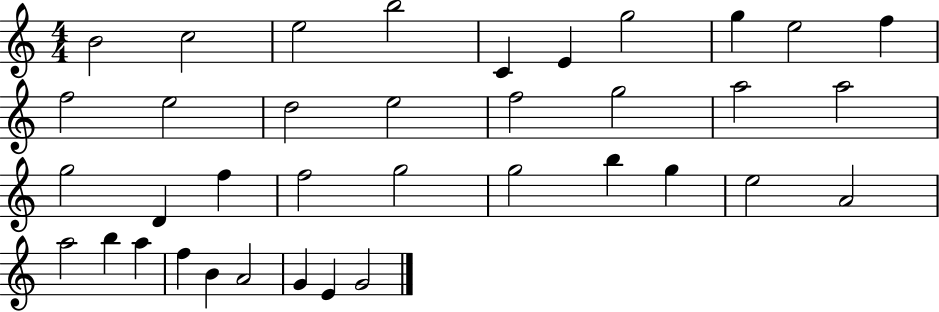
{
  \clef treble
  \numericTimeSignature
  \time 4/4
  \key c \major
  b'2 c''2 | e''2 b''2 | c'4 e'4 g''2 | g''4 e''2 f''4 | \break f''2 e''2 | d''2 e''2 | f''2 g''2 | a''2 a''2 | \break g''2 d'4 f''4 | f''2 g''2 | g''2 b''4 g''4 | e''2 a'2 | \break a''2 b''4 a''4 | f''4 b'4 a'2 | g'4 e'4 g'2 | \bar "|."
}